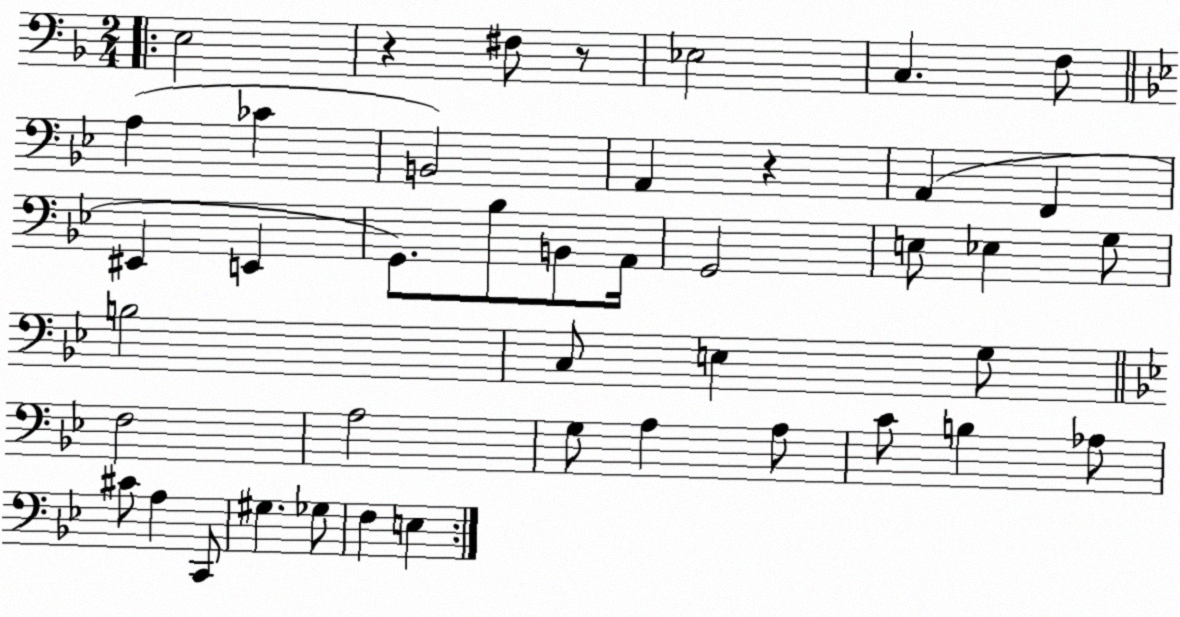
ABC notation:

X:1
T:
M:2/4
L:1/8
K:F clef=bass
|: E,4 | z2 ^F, z | _E,4 | C,3 F, ||
K:Bb clef=bass
(A,2 _C2 | =B,,4) | A,,2 z2 | (A,,2 F,,2 |
^E,,2 =E,,2 | G,,3/2) B, =B,, A,,/2 | G,,4 | =E, _E,2 G, |
=B,4 | C, =E,2 G, ||
K:Gm clef=bass
F,4 | A,4 | G, A,2 A, | C =B,2 _A, |
^C A,2 =C,, | ^G,3 _G, | F,2 =E,2 :|